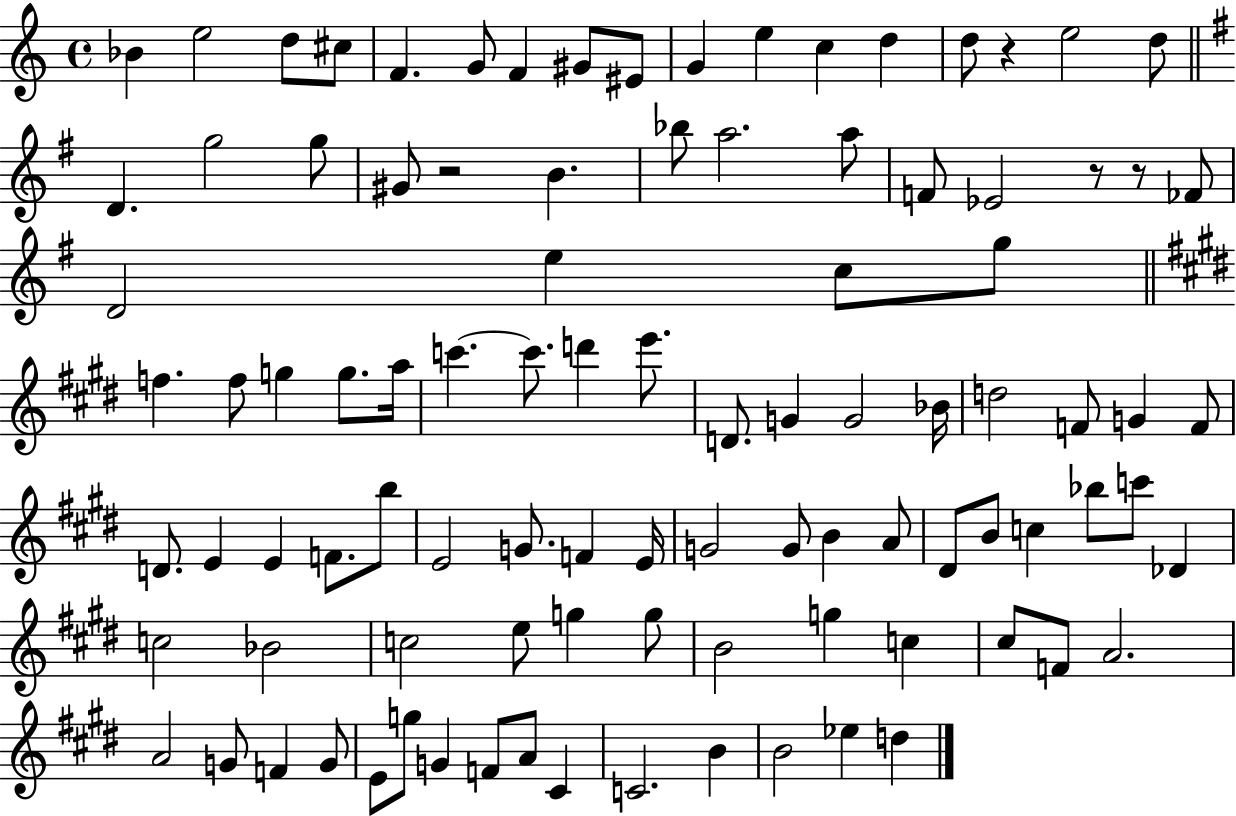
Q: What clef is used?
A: treble